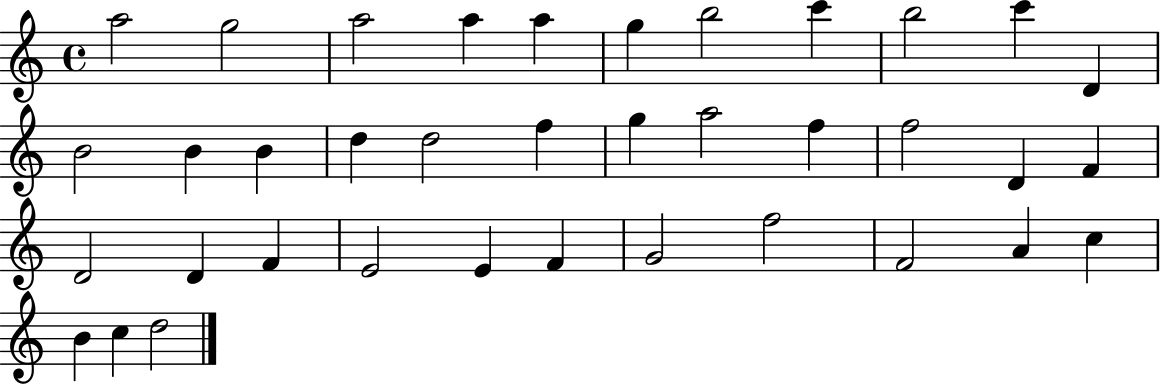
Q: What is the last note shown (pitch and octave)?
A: D5